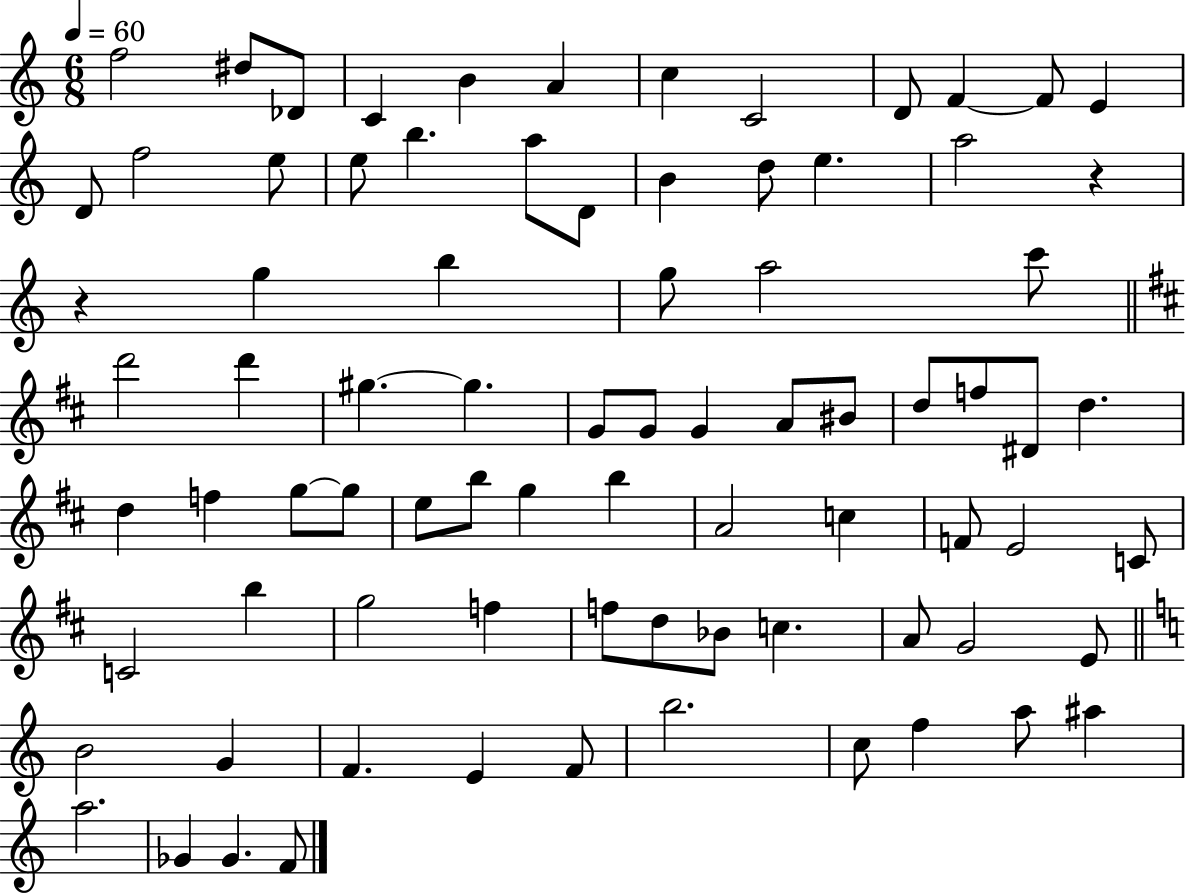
{
  \clef treble
  \numericTimeSignature
  \time 6/8
  \key c \major
  \tempo 4 = 60
  f''2 dis''8 des'8 | c'4 b'4 a'4 | c''4 c'2 | d'8 f'4~ f'8 e'4 | \break d'8 f''2 e''8 | e''8 b''4. a''8 d'8 | b'4 d''8 e''4. | a''2 r4 | \break r4 g''4 b''4 | g''8 a''2 c'''8 | \bar "||" \break \key d \major d'''2 d'''4 | gis''4.~ gis''4. | g'8 g'8 g'4 a'8 bis'8 | d''8 f''8 dis'8 d''4. | \break d''4 f''4 g''8~ g''8 | e''8 b''8 g''4 b''4 | a'2 c''4 | f'8 e'2 c'8 | \break c'2 b''4 | g''2 f''4 | f''8 d''8 bes'8 c''4. | a'8 g'2 e'8 | \break \bar "||" \break \key c \major b'2 g'4 | f'4. e'4 f'8 | b''2. | c''8 f''4 a''8 ais''4 | \break a''2. | ges'4 ges'4. f'8 | \bar "|."
}